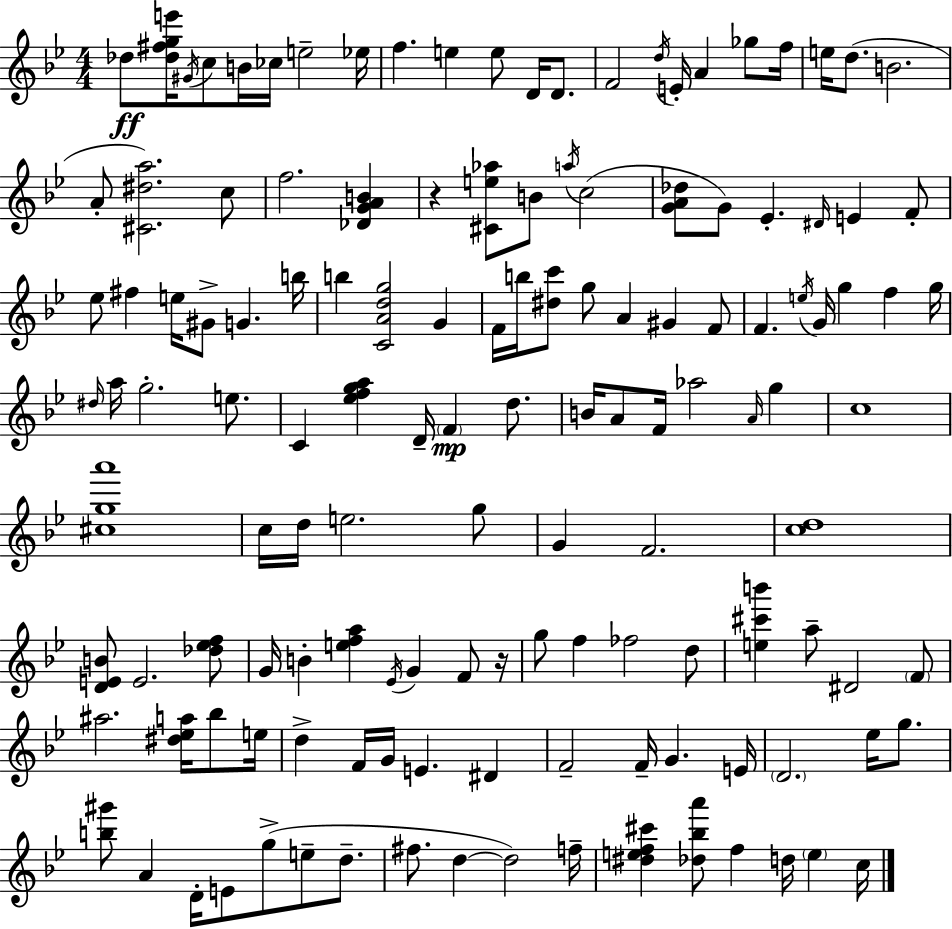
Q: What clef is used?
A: treble